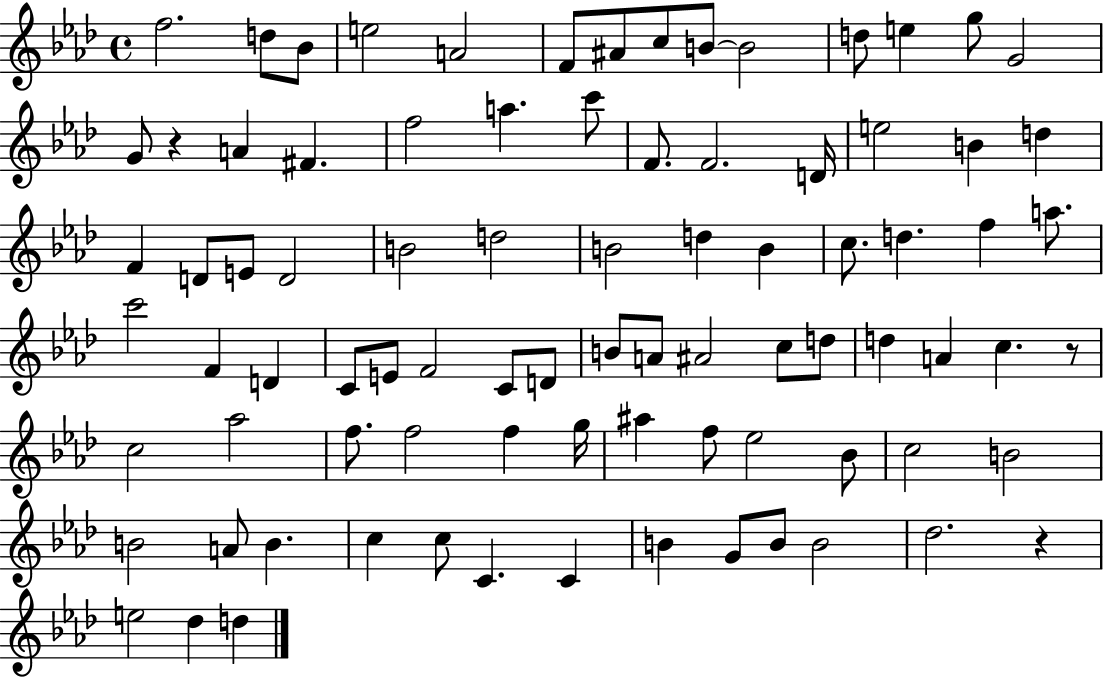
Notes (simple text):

F5/h. D5/e Bb4/e E5/h A4/h F4/e A#4/e C5/e B4/e B4/h D5/e E5/q G5/e G4/h G4/e R/q A4/q F#4/q. F5/h A5/q. C6/e F4/e. F4/h. D4/s E5/h B4/q D5/q F4/q D4/e E4/e D4/h B4/h D5/h B4/h D5/q B4/q C5/e. D5/q. F5/q A5/e. C6/h F4/q D4/q C4/e E4/e F4/h C4/e D4/e B4/e A4/e A#4/h C5/e D5/e D5/q A4/q C5/q. R/e C5/h Ab5/h F5/e. F5/h F5/q G5/s A#5/q F5/e Eb5/h Bb4/e C5/h B4/h B4/h A4/e B4/q. C5/q C5/e C4/q. C4/q B4/q G4/e B4/e B4/h Db5/h. R/q E5/h Db5/q D5/q